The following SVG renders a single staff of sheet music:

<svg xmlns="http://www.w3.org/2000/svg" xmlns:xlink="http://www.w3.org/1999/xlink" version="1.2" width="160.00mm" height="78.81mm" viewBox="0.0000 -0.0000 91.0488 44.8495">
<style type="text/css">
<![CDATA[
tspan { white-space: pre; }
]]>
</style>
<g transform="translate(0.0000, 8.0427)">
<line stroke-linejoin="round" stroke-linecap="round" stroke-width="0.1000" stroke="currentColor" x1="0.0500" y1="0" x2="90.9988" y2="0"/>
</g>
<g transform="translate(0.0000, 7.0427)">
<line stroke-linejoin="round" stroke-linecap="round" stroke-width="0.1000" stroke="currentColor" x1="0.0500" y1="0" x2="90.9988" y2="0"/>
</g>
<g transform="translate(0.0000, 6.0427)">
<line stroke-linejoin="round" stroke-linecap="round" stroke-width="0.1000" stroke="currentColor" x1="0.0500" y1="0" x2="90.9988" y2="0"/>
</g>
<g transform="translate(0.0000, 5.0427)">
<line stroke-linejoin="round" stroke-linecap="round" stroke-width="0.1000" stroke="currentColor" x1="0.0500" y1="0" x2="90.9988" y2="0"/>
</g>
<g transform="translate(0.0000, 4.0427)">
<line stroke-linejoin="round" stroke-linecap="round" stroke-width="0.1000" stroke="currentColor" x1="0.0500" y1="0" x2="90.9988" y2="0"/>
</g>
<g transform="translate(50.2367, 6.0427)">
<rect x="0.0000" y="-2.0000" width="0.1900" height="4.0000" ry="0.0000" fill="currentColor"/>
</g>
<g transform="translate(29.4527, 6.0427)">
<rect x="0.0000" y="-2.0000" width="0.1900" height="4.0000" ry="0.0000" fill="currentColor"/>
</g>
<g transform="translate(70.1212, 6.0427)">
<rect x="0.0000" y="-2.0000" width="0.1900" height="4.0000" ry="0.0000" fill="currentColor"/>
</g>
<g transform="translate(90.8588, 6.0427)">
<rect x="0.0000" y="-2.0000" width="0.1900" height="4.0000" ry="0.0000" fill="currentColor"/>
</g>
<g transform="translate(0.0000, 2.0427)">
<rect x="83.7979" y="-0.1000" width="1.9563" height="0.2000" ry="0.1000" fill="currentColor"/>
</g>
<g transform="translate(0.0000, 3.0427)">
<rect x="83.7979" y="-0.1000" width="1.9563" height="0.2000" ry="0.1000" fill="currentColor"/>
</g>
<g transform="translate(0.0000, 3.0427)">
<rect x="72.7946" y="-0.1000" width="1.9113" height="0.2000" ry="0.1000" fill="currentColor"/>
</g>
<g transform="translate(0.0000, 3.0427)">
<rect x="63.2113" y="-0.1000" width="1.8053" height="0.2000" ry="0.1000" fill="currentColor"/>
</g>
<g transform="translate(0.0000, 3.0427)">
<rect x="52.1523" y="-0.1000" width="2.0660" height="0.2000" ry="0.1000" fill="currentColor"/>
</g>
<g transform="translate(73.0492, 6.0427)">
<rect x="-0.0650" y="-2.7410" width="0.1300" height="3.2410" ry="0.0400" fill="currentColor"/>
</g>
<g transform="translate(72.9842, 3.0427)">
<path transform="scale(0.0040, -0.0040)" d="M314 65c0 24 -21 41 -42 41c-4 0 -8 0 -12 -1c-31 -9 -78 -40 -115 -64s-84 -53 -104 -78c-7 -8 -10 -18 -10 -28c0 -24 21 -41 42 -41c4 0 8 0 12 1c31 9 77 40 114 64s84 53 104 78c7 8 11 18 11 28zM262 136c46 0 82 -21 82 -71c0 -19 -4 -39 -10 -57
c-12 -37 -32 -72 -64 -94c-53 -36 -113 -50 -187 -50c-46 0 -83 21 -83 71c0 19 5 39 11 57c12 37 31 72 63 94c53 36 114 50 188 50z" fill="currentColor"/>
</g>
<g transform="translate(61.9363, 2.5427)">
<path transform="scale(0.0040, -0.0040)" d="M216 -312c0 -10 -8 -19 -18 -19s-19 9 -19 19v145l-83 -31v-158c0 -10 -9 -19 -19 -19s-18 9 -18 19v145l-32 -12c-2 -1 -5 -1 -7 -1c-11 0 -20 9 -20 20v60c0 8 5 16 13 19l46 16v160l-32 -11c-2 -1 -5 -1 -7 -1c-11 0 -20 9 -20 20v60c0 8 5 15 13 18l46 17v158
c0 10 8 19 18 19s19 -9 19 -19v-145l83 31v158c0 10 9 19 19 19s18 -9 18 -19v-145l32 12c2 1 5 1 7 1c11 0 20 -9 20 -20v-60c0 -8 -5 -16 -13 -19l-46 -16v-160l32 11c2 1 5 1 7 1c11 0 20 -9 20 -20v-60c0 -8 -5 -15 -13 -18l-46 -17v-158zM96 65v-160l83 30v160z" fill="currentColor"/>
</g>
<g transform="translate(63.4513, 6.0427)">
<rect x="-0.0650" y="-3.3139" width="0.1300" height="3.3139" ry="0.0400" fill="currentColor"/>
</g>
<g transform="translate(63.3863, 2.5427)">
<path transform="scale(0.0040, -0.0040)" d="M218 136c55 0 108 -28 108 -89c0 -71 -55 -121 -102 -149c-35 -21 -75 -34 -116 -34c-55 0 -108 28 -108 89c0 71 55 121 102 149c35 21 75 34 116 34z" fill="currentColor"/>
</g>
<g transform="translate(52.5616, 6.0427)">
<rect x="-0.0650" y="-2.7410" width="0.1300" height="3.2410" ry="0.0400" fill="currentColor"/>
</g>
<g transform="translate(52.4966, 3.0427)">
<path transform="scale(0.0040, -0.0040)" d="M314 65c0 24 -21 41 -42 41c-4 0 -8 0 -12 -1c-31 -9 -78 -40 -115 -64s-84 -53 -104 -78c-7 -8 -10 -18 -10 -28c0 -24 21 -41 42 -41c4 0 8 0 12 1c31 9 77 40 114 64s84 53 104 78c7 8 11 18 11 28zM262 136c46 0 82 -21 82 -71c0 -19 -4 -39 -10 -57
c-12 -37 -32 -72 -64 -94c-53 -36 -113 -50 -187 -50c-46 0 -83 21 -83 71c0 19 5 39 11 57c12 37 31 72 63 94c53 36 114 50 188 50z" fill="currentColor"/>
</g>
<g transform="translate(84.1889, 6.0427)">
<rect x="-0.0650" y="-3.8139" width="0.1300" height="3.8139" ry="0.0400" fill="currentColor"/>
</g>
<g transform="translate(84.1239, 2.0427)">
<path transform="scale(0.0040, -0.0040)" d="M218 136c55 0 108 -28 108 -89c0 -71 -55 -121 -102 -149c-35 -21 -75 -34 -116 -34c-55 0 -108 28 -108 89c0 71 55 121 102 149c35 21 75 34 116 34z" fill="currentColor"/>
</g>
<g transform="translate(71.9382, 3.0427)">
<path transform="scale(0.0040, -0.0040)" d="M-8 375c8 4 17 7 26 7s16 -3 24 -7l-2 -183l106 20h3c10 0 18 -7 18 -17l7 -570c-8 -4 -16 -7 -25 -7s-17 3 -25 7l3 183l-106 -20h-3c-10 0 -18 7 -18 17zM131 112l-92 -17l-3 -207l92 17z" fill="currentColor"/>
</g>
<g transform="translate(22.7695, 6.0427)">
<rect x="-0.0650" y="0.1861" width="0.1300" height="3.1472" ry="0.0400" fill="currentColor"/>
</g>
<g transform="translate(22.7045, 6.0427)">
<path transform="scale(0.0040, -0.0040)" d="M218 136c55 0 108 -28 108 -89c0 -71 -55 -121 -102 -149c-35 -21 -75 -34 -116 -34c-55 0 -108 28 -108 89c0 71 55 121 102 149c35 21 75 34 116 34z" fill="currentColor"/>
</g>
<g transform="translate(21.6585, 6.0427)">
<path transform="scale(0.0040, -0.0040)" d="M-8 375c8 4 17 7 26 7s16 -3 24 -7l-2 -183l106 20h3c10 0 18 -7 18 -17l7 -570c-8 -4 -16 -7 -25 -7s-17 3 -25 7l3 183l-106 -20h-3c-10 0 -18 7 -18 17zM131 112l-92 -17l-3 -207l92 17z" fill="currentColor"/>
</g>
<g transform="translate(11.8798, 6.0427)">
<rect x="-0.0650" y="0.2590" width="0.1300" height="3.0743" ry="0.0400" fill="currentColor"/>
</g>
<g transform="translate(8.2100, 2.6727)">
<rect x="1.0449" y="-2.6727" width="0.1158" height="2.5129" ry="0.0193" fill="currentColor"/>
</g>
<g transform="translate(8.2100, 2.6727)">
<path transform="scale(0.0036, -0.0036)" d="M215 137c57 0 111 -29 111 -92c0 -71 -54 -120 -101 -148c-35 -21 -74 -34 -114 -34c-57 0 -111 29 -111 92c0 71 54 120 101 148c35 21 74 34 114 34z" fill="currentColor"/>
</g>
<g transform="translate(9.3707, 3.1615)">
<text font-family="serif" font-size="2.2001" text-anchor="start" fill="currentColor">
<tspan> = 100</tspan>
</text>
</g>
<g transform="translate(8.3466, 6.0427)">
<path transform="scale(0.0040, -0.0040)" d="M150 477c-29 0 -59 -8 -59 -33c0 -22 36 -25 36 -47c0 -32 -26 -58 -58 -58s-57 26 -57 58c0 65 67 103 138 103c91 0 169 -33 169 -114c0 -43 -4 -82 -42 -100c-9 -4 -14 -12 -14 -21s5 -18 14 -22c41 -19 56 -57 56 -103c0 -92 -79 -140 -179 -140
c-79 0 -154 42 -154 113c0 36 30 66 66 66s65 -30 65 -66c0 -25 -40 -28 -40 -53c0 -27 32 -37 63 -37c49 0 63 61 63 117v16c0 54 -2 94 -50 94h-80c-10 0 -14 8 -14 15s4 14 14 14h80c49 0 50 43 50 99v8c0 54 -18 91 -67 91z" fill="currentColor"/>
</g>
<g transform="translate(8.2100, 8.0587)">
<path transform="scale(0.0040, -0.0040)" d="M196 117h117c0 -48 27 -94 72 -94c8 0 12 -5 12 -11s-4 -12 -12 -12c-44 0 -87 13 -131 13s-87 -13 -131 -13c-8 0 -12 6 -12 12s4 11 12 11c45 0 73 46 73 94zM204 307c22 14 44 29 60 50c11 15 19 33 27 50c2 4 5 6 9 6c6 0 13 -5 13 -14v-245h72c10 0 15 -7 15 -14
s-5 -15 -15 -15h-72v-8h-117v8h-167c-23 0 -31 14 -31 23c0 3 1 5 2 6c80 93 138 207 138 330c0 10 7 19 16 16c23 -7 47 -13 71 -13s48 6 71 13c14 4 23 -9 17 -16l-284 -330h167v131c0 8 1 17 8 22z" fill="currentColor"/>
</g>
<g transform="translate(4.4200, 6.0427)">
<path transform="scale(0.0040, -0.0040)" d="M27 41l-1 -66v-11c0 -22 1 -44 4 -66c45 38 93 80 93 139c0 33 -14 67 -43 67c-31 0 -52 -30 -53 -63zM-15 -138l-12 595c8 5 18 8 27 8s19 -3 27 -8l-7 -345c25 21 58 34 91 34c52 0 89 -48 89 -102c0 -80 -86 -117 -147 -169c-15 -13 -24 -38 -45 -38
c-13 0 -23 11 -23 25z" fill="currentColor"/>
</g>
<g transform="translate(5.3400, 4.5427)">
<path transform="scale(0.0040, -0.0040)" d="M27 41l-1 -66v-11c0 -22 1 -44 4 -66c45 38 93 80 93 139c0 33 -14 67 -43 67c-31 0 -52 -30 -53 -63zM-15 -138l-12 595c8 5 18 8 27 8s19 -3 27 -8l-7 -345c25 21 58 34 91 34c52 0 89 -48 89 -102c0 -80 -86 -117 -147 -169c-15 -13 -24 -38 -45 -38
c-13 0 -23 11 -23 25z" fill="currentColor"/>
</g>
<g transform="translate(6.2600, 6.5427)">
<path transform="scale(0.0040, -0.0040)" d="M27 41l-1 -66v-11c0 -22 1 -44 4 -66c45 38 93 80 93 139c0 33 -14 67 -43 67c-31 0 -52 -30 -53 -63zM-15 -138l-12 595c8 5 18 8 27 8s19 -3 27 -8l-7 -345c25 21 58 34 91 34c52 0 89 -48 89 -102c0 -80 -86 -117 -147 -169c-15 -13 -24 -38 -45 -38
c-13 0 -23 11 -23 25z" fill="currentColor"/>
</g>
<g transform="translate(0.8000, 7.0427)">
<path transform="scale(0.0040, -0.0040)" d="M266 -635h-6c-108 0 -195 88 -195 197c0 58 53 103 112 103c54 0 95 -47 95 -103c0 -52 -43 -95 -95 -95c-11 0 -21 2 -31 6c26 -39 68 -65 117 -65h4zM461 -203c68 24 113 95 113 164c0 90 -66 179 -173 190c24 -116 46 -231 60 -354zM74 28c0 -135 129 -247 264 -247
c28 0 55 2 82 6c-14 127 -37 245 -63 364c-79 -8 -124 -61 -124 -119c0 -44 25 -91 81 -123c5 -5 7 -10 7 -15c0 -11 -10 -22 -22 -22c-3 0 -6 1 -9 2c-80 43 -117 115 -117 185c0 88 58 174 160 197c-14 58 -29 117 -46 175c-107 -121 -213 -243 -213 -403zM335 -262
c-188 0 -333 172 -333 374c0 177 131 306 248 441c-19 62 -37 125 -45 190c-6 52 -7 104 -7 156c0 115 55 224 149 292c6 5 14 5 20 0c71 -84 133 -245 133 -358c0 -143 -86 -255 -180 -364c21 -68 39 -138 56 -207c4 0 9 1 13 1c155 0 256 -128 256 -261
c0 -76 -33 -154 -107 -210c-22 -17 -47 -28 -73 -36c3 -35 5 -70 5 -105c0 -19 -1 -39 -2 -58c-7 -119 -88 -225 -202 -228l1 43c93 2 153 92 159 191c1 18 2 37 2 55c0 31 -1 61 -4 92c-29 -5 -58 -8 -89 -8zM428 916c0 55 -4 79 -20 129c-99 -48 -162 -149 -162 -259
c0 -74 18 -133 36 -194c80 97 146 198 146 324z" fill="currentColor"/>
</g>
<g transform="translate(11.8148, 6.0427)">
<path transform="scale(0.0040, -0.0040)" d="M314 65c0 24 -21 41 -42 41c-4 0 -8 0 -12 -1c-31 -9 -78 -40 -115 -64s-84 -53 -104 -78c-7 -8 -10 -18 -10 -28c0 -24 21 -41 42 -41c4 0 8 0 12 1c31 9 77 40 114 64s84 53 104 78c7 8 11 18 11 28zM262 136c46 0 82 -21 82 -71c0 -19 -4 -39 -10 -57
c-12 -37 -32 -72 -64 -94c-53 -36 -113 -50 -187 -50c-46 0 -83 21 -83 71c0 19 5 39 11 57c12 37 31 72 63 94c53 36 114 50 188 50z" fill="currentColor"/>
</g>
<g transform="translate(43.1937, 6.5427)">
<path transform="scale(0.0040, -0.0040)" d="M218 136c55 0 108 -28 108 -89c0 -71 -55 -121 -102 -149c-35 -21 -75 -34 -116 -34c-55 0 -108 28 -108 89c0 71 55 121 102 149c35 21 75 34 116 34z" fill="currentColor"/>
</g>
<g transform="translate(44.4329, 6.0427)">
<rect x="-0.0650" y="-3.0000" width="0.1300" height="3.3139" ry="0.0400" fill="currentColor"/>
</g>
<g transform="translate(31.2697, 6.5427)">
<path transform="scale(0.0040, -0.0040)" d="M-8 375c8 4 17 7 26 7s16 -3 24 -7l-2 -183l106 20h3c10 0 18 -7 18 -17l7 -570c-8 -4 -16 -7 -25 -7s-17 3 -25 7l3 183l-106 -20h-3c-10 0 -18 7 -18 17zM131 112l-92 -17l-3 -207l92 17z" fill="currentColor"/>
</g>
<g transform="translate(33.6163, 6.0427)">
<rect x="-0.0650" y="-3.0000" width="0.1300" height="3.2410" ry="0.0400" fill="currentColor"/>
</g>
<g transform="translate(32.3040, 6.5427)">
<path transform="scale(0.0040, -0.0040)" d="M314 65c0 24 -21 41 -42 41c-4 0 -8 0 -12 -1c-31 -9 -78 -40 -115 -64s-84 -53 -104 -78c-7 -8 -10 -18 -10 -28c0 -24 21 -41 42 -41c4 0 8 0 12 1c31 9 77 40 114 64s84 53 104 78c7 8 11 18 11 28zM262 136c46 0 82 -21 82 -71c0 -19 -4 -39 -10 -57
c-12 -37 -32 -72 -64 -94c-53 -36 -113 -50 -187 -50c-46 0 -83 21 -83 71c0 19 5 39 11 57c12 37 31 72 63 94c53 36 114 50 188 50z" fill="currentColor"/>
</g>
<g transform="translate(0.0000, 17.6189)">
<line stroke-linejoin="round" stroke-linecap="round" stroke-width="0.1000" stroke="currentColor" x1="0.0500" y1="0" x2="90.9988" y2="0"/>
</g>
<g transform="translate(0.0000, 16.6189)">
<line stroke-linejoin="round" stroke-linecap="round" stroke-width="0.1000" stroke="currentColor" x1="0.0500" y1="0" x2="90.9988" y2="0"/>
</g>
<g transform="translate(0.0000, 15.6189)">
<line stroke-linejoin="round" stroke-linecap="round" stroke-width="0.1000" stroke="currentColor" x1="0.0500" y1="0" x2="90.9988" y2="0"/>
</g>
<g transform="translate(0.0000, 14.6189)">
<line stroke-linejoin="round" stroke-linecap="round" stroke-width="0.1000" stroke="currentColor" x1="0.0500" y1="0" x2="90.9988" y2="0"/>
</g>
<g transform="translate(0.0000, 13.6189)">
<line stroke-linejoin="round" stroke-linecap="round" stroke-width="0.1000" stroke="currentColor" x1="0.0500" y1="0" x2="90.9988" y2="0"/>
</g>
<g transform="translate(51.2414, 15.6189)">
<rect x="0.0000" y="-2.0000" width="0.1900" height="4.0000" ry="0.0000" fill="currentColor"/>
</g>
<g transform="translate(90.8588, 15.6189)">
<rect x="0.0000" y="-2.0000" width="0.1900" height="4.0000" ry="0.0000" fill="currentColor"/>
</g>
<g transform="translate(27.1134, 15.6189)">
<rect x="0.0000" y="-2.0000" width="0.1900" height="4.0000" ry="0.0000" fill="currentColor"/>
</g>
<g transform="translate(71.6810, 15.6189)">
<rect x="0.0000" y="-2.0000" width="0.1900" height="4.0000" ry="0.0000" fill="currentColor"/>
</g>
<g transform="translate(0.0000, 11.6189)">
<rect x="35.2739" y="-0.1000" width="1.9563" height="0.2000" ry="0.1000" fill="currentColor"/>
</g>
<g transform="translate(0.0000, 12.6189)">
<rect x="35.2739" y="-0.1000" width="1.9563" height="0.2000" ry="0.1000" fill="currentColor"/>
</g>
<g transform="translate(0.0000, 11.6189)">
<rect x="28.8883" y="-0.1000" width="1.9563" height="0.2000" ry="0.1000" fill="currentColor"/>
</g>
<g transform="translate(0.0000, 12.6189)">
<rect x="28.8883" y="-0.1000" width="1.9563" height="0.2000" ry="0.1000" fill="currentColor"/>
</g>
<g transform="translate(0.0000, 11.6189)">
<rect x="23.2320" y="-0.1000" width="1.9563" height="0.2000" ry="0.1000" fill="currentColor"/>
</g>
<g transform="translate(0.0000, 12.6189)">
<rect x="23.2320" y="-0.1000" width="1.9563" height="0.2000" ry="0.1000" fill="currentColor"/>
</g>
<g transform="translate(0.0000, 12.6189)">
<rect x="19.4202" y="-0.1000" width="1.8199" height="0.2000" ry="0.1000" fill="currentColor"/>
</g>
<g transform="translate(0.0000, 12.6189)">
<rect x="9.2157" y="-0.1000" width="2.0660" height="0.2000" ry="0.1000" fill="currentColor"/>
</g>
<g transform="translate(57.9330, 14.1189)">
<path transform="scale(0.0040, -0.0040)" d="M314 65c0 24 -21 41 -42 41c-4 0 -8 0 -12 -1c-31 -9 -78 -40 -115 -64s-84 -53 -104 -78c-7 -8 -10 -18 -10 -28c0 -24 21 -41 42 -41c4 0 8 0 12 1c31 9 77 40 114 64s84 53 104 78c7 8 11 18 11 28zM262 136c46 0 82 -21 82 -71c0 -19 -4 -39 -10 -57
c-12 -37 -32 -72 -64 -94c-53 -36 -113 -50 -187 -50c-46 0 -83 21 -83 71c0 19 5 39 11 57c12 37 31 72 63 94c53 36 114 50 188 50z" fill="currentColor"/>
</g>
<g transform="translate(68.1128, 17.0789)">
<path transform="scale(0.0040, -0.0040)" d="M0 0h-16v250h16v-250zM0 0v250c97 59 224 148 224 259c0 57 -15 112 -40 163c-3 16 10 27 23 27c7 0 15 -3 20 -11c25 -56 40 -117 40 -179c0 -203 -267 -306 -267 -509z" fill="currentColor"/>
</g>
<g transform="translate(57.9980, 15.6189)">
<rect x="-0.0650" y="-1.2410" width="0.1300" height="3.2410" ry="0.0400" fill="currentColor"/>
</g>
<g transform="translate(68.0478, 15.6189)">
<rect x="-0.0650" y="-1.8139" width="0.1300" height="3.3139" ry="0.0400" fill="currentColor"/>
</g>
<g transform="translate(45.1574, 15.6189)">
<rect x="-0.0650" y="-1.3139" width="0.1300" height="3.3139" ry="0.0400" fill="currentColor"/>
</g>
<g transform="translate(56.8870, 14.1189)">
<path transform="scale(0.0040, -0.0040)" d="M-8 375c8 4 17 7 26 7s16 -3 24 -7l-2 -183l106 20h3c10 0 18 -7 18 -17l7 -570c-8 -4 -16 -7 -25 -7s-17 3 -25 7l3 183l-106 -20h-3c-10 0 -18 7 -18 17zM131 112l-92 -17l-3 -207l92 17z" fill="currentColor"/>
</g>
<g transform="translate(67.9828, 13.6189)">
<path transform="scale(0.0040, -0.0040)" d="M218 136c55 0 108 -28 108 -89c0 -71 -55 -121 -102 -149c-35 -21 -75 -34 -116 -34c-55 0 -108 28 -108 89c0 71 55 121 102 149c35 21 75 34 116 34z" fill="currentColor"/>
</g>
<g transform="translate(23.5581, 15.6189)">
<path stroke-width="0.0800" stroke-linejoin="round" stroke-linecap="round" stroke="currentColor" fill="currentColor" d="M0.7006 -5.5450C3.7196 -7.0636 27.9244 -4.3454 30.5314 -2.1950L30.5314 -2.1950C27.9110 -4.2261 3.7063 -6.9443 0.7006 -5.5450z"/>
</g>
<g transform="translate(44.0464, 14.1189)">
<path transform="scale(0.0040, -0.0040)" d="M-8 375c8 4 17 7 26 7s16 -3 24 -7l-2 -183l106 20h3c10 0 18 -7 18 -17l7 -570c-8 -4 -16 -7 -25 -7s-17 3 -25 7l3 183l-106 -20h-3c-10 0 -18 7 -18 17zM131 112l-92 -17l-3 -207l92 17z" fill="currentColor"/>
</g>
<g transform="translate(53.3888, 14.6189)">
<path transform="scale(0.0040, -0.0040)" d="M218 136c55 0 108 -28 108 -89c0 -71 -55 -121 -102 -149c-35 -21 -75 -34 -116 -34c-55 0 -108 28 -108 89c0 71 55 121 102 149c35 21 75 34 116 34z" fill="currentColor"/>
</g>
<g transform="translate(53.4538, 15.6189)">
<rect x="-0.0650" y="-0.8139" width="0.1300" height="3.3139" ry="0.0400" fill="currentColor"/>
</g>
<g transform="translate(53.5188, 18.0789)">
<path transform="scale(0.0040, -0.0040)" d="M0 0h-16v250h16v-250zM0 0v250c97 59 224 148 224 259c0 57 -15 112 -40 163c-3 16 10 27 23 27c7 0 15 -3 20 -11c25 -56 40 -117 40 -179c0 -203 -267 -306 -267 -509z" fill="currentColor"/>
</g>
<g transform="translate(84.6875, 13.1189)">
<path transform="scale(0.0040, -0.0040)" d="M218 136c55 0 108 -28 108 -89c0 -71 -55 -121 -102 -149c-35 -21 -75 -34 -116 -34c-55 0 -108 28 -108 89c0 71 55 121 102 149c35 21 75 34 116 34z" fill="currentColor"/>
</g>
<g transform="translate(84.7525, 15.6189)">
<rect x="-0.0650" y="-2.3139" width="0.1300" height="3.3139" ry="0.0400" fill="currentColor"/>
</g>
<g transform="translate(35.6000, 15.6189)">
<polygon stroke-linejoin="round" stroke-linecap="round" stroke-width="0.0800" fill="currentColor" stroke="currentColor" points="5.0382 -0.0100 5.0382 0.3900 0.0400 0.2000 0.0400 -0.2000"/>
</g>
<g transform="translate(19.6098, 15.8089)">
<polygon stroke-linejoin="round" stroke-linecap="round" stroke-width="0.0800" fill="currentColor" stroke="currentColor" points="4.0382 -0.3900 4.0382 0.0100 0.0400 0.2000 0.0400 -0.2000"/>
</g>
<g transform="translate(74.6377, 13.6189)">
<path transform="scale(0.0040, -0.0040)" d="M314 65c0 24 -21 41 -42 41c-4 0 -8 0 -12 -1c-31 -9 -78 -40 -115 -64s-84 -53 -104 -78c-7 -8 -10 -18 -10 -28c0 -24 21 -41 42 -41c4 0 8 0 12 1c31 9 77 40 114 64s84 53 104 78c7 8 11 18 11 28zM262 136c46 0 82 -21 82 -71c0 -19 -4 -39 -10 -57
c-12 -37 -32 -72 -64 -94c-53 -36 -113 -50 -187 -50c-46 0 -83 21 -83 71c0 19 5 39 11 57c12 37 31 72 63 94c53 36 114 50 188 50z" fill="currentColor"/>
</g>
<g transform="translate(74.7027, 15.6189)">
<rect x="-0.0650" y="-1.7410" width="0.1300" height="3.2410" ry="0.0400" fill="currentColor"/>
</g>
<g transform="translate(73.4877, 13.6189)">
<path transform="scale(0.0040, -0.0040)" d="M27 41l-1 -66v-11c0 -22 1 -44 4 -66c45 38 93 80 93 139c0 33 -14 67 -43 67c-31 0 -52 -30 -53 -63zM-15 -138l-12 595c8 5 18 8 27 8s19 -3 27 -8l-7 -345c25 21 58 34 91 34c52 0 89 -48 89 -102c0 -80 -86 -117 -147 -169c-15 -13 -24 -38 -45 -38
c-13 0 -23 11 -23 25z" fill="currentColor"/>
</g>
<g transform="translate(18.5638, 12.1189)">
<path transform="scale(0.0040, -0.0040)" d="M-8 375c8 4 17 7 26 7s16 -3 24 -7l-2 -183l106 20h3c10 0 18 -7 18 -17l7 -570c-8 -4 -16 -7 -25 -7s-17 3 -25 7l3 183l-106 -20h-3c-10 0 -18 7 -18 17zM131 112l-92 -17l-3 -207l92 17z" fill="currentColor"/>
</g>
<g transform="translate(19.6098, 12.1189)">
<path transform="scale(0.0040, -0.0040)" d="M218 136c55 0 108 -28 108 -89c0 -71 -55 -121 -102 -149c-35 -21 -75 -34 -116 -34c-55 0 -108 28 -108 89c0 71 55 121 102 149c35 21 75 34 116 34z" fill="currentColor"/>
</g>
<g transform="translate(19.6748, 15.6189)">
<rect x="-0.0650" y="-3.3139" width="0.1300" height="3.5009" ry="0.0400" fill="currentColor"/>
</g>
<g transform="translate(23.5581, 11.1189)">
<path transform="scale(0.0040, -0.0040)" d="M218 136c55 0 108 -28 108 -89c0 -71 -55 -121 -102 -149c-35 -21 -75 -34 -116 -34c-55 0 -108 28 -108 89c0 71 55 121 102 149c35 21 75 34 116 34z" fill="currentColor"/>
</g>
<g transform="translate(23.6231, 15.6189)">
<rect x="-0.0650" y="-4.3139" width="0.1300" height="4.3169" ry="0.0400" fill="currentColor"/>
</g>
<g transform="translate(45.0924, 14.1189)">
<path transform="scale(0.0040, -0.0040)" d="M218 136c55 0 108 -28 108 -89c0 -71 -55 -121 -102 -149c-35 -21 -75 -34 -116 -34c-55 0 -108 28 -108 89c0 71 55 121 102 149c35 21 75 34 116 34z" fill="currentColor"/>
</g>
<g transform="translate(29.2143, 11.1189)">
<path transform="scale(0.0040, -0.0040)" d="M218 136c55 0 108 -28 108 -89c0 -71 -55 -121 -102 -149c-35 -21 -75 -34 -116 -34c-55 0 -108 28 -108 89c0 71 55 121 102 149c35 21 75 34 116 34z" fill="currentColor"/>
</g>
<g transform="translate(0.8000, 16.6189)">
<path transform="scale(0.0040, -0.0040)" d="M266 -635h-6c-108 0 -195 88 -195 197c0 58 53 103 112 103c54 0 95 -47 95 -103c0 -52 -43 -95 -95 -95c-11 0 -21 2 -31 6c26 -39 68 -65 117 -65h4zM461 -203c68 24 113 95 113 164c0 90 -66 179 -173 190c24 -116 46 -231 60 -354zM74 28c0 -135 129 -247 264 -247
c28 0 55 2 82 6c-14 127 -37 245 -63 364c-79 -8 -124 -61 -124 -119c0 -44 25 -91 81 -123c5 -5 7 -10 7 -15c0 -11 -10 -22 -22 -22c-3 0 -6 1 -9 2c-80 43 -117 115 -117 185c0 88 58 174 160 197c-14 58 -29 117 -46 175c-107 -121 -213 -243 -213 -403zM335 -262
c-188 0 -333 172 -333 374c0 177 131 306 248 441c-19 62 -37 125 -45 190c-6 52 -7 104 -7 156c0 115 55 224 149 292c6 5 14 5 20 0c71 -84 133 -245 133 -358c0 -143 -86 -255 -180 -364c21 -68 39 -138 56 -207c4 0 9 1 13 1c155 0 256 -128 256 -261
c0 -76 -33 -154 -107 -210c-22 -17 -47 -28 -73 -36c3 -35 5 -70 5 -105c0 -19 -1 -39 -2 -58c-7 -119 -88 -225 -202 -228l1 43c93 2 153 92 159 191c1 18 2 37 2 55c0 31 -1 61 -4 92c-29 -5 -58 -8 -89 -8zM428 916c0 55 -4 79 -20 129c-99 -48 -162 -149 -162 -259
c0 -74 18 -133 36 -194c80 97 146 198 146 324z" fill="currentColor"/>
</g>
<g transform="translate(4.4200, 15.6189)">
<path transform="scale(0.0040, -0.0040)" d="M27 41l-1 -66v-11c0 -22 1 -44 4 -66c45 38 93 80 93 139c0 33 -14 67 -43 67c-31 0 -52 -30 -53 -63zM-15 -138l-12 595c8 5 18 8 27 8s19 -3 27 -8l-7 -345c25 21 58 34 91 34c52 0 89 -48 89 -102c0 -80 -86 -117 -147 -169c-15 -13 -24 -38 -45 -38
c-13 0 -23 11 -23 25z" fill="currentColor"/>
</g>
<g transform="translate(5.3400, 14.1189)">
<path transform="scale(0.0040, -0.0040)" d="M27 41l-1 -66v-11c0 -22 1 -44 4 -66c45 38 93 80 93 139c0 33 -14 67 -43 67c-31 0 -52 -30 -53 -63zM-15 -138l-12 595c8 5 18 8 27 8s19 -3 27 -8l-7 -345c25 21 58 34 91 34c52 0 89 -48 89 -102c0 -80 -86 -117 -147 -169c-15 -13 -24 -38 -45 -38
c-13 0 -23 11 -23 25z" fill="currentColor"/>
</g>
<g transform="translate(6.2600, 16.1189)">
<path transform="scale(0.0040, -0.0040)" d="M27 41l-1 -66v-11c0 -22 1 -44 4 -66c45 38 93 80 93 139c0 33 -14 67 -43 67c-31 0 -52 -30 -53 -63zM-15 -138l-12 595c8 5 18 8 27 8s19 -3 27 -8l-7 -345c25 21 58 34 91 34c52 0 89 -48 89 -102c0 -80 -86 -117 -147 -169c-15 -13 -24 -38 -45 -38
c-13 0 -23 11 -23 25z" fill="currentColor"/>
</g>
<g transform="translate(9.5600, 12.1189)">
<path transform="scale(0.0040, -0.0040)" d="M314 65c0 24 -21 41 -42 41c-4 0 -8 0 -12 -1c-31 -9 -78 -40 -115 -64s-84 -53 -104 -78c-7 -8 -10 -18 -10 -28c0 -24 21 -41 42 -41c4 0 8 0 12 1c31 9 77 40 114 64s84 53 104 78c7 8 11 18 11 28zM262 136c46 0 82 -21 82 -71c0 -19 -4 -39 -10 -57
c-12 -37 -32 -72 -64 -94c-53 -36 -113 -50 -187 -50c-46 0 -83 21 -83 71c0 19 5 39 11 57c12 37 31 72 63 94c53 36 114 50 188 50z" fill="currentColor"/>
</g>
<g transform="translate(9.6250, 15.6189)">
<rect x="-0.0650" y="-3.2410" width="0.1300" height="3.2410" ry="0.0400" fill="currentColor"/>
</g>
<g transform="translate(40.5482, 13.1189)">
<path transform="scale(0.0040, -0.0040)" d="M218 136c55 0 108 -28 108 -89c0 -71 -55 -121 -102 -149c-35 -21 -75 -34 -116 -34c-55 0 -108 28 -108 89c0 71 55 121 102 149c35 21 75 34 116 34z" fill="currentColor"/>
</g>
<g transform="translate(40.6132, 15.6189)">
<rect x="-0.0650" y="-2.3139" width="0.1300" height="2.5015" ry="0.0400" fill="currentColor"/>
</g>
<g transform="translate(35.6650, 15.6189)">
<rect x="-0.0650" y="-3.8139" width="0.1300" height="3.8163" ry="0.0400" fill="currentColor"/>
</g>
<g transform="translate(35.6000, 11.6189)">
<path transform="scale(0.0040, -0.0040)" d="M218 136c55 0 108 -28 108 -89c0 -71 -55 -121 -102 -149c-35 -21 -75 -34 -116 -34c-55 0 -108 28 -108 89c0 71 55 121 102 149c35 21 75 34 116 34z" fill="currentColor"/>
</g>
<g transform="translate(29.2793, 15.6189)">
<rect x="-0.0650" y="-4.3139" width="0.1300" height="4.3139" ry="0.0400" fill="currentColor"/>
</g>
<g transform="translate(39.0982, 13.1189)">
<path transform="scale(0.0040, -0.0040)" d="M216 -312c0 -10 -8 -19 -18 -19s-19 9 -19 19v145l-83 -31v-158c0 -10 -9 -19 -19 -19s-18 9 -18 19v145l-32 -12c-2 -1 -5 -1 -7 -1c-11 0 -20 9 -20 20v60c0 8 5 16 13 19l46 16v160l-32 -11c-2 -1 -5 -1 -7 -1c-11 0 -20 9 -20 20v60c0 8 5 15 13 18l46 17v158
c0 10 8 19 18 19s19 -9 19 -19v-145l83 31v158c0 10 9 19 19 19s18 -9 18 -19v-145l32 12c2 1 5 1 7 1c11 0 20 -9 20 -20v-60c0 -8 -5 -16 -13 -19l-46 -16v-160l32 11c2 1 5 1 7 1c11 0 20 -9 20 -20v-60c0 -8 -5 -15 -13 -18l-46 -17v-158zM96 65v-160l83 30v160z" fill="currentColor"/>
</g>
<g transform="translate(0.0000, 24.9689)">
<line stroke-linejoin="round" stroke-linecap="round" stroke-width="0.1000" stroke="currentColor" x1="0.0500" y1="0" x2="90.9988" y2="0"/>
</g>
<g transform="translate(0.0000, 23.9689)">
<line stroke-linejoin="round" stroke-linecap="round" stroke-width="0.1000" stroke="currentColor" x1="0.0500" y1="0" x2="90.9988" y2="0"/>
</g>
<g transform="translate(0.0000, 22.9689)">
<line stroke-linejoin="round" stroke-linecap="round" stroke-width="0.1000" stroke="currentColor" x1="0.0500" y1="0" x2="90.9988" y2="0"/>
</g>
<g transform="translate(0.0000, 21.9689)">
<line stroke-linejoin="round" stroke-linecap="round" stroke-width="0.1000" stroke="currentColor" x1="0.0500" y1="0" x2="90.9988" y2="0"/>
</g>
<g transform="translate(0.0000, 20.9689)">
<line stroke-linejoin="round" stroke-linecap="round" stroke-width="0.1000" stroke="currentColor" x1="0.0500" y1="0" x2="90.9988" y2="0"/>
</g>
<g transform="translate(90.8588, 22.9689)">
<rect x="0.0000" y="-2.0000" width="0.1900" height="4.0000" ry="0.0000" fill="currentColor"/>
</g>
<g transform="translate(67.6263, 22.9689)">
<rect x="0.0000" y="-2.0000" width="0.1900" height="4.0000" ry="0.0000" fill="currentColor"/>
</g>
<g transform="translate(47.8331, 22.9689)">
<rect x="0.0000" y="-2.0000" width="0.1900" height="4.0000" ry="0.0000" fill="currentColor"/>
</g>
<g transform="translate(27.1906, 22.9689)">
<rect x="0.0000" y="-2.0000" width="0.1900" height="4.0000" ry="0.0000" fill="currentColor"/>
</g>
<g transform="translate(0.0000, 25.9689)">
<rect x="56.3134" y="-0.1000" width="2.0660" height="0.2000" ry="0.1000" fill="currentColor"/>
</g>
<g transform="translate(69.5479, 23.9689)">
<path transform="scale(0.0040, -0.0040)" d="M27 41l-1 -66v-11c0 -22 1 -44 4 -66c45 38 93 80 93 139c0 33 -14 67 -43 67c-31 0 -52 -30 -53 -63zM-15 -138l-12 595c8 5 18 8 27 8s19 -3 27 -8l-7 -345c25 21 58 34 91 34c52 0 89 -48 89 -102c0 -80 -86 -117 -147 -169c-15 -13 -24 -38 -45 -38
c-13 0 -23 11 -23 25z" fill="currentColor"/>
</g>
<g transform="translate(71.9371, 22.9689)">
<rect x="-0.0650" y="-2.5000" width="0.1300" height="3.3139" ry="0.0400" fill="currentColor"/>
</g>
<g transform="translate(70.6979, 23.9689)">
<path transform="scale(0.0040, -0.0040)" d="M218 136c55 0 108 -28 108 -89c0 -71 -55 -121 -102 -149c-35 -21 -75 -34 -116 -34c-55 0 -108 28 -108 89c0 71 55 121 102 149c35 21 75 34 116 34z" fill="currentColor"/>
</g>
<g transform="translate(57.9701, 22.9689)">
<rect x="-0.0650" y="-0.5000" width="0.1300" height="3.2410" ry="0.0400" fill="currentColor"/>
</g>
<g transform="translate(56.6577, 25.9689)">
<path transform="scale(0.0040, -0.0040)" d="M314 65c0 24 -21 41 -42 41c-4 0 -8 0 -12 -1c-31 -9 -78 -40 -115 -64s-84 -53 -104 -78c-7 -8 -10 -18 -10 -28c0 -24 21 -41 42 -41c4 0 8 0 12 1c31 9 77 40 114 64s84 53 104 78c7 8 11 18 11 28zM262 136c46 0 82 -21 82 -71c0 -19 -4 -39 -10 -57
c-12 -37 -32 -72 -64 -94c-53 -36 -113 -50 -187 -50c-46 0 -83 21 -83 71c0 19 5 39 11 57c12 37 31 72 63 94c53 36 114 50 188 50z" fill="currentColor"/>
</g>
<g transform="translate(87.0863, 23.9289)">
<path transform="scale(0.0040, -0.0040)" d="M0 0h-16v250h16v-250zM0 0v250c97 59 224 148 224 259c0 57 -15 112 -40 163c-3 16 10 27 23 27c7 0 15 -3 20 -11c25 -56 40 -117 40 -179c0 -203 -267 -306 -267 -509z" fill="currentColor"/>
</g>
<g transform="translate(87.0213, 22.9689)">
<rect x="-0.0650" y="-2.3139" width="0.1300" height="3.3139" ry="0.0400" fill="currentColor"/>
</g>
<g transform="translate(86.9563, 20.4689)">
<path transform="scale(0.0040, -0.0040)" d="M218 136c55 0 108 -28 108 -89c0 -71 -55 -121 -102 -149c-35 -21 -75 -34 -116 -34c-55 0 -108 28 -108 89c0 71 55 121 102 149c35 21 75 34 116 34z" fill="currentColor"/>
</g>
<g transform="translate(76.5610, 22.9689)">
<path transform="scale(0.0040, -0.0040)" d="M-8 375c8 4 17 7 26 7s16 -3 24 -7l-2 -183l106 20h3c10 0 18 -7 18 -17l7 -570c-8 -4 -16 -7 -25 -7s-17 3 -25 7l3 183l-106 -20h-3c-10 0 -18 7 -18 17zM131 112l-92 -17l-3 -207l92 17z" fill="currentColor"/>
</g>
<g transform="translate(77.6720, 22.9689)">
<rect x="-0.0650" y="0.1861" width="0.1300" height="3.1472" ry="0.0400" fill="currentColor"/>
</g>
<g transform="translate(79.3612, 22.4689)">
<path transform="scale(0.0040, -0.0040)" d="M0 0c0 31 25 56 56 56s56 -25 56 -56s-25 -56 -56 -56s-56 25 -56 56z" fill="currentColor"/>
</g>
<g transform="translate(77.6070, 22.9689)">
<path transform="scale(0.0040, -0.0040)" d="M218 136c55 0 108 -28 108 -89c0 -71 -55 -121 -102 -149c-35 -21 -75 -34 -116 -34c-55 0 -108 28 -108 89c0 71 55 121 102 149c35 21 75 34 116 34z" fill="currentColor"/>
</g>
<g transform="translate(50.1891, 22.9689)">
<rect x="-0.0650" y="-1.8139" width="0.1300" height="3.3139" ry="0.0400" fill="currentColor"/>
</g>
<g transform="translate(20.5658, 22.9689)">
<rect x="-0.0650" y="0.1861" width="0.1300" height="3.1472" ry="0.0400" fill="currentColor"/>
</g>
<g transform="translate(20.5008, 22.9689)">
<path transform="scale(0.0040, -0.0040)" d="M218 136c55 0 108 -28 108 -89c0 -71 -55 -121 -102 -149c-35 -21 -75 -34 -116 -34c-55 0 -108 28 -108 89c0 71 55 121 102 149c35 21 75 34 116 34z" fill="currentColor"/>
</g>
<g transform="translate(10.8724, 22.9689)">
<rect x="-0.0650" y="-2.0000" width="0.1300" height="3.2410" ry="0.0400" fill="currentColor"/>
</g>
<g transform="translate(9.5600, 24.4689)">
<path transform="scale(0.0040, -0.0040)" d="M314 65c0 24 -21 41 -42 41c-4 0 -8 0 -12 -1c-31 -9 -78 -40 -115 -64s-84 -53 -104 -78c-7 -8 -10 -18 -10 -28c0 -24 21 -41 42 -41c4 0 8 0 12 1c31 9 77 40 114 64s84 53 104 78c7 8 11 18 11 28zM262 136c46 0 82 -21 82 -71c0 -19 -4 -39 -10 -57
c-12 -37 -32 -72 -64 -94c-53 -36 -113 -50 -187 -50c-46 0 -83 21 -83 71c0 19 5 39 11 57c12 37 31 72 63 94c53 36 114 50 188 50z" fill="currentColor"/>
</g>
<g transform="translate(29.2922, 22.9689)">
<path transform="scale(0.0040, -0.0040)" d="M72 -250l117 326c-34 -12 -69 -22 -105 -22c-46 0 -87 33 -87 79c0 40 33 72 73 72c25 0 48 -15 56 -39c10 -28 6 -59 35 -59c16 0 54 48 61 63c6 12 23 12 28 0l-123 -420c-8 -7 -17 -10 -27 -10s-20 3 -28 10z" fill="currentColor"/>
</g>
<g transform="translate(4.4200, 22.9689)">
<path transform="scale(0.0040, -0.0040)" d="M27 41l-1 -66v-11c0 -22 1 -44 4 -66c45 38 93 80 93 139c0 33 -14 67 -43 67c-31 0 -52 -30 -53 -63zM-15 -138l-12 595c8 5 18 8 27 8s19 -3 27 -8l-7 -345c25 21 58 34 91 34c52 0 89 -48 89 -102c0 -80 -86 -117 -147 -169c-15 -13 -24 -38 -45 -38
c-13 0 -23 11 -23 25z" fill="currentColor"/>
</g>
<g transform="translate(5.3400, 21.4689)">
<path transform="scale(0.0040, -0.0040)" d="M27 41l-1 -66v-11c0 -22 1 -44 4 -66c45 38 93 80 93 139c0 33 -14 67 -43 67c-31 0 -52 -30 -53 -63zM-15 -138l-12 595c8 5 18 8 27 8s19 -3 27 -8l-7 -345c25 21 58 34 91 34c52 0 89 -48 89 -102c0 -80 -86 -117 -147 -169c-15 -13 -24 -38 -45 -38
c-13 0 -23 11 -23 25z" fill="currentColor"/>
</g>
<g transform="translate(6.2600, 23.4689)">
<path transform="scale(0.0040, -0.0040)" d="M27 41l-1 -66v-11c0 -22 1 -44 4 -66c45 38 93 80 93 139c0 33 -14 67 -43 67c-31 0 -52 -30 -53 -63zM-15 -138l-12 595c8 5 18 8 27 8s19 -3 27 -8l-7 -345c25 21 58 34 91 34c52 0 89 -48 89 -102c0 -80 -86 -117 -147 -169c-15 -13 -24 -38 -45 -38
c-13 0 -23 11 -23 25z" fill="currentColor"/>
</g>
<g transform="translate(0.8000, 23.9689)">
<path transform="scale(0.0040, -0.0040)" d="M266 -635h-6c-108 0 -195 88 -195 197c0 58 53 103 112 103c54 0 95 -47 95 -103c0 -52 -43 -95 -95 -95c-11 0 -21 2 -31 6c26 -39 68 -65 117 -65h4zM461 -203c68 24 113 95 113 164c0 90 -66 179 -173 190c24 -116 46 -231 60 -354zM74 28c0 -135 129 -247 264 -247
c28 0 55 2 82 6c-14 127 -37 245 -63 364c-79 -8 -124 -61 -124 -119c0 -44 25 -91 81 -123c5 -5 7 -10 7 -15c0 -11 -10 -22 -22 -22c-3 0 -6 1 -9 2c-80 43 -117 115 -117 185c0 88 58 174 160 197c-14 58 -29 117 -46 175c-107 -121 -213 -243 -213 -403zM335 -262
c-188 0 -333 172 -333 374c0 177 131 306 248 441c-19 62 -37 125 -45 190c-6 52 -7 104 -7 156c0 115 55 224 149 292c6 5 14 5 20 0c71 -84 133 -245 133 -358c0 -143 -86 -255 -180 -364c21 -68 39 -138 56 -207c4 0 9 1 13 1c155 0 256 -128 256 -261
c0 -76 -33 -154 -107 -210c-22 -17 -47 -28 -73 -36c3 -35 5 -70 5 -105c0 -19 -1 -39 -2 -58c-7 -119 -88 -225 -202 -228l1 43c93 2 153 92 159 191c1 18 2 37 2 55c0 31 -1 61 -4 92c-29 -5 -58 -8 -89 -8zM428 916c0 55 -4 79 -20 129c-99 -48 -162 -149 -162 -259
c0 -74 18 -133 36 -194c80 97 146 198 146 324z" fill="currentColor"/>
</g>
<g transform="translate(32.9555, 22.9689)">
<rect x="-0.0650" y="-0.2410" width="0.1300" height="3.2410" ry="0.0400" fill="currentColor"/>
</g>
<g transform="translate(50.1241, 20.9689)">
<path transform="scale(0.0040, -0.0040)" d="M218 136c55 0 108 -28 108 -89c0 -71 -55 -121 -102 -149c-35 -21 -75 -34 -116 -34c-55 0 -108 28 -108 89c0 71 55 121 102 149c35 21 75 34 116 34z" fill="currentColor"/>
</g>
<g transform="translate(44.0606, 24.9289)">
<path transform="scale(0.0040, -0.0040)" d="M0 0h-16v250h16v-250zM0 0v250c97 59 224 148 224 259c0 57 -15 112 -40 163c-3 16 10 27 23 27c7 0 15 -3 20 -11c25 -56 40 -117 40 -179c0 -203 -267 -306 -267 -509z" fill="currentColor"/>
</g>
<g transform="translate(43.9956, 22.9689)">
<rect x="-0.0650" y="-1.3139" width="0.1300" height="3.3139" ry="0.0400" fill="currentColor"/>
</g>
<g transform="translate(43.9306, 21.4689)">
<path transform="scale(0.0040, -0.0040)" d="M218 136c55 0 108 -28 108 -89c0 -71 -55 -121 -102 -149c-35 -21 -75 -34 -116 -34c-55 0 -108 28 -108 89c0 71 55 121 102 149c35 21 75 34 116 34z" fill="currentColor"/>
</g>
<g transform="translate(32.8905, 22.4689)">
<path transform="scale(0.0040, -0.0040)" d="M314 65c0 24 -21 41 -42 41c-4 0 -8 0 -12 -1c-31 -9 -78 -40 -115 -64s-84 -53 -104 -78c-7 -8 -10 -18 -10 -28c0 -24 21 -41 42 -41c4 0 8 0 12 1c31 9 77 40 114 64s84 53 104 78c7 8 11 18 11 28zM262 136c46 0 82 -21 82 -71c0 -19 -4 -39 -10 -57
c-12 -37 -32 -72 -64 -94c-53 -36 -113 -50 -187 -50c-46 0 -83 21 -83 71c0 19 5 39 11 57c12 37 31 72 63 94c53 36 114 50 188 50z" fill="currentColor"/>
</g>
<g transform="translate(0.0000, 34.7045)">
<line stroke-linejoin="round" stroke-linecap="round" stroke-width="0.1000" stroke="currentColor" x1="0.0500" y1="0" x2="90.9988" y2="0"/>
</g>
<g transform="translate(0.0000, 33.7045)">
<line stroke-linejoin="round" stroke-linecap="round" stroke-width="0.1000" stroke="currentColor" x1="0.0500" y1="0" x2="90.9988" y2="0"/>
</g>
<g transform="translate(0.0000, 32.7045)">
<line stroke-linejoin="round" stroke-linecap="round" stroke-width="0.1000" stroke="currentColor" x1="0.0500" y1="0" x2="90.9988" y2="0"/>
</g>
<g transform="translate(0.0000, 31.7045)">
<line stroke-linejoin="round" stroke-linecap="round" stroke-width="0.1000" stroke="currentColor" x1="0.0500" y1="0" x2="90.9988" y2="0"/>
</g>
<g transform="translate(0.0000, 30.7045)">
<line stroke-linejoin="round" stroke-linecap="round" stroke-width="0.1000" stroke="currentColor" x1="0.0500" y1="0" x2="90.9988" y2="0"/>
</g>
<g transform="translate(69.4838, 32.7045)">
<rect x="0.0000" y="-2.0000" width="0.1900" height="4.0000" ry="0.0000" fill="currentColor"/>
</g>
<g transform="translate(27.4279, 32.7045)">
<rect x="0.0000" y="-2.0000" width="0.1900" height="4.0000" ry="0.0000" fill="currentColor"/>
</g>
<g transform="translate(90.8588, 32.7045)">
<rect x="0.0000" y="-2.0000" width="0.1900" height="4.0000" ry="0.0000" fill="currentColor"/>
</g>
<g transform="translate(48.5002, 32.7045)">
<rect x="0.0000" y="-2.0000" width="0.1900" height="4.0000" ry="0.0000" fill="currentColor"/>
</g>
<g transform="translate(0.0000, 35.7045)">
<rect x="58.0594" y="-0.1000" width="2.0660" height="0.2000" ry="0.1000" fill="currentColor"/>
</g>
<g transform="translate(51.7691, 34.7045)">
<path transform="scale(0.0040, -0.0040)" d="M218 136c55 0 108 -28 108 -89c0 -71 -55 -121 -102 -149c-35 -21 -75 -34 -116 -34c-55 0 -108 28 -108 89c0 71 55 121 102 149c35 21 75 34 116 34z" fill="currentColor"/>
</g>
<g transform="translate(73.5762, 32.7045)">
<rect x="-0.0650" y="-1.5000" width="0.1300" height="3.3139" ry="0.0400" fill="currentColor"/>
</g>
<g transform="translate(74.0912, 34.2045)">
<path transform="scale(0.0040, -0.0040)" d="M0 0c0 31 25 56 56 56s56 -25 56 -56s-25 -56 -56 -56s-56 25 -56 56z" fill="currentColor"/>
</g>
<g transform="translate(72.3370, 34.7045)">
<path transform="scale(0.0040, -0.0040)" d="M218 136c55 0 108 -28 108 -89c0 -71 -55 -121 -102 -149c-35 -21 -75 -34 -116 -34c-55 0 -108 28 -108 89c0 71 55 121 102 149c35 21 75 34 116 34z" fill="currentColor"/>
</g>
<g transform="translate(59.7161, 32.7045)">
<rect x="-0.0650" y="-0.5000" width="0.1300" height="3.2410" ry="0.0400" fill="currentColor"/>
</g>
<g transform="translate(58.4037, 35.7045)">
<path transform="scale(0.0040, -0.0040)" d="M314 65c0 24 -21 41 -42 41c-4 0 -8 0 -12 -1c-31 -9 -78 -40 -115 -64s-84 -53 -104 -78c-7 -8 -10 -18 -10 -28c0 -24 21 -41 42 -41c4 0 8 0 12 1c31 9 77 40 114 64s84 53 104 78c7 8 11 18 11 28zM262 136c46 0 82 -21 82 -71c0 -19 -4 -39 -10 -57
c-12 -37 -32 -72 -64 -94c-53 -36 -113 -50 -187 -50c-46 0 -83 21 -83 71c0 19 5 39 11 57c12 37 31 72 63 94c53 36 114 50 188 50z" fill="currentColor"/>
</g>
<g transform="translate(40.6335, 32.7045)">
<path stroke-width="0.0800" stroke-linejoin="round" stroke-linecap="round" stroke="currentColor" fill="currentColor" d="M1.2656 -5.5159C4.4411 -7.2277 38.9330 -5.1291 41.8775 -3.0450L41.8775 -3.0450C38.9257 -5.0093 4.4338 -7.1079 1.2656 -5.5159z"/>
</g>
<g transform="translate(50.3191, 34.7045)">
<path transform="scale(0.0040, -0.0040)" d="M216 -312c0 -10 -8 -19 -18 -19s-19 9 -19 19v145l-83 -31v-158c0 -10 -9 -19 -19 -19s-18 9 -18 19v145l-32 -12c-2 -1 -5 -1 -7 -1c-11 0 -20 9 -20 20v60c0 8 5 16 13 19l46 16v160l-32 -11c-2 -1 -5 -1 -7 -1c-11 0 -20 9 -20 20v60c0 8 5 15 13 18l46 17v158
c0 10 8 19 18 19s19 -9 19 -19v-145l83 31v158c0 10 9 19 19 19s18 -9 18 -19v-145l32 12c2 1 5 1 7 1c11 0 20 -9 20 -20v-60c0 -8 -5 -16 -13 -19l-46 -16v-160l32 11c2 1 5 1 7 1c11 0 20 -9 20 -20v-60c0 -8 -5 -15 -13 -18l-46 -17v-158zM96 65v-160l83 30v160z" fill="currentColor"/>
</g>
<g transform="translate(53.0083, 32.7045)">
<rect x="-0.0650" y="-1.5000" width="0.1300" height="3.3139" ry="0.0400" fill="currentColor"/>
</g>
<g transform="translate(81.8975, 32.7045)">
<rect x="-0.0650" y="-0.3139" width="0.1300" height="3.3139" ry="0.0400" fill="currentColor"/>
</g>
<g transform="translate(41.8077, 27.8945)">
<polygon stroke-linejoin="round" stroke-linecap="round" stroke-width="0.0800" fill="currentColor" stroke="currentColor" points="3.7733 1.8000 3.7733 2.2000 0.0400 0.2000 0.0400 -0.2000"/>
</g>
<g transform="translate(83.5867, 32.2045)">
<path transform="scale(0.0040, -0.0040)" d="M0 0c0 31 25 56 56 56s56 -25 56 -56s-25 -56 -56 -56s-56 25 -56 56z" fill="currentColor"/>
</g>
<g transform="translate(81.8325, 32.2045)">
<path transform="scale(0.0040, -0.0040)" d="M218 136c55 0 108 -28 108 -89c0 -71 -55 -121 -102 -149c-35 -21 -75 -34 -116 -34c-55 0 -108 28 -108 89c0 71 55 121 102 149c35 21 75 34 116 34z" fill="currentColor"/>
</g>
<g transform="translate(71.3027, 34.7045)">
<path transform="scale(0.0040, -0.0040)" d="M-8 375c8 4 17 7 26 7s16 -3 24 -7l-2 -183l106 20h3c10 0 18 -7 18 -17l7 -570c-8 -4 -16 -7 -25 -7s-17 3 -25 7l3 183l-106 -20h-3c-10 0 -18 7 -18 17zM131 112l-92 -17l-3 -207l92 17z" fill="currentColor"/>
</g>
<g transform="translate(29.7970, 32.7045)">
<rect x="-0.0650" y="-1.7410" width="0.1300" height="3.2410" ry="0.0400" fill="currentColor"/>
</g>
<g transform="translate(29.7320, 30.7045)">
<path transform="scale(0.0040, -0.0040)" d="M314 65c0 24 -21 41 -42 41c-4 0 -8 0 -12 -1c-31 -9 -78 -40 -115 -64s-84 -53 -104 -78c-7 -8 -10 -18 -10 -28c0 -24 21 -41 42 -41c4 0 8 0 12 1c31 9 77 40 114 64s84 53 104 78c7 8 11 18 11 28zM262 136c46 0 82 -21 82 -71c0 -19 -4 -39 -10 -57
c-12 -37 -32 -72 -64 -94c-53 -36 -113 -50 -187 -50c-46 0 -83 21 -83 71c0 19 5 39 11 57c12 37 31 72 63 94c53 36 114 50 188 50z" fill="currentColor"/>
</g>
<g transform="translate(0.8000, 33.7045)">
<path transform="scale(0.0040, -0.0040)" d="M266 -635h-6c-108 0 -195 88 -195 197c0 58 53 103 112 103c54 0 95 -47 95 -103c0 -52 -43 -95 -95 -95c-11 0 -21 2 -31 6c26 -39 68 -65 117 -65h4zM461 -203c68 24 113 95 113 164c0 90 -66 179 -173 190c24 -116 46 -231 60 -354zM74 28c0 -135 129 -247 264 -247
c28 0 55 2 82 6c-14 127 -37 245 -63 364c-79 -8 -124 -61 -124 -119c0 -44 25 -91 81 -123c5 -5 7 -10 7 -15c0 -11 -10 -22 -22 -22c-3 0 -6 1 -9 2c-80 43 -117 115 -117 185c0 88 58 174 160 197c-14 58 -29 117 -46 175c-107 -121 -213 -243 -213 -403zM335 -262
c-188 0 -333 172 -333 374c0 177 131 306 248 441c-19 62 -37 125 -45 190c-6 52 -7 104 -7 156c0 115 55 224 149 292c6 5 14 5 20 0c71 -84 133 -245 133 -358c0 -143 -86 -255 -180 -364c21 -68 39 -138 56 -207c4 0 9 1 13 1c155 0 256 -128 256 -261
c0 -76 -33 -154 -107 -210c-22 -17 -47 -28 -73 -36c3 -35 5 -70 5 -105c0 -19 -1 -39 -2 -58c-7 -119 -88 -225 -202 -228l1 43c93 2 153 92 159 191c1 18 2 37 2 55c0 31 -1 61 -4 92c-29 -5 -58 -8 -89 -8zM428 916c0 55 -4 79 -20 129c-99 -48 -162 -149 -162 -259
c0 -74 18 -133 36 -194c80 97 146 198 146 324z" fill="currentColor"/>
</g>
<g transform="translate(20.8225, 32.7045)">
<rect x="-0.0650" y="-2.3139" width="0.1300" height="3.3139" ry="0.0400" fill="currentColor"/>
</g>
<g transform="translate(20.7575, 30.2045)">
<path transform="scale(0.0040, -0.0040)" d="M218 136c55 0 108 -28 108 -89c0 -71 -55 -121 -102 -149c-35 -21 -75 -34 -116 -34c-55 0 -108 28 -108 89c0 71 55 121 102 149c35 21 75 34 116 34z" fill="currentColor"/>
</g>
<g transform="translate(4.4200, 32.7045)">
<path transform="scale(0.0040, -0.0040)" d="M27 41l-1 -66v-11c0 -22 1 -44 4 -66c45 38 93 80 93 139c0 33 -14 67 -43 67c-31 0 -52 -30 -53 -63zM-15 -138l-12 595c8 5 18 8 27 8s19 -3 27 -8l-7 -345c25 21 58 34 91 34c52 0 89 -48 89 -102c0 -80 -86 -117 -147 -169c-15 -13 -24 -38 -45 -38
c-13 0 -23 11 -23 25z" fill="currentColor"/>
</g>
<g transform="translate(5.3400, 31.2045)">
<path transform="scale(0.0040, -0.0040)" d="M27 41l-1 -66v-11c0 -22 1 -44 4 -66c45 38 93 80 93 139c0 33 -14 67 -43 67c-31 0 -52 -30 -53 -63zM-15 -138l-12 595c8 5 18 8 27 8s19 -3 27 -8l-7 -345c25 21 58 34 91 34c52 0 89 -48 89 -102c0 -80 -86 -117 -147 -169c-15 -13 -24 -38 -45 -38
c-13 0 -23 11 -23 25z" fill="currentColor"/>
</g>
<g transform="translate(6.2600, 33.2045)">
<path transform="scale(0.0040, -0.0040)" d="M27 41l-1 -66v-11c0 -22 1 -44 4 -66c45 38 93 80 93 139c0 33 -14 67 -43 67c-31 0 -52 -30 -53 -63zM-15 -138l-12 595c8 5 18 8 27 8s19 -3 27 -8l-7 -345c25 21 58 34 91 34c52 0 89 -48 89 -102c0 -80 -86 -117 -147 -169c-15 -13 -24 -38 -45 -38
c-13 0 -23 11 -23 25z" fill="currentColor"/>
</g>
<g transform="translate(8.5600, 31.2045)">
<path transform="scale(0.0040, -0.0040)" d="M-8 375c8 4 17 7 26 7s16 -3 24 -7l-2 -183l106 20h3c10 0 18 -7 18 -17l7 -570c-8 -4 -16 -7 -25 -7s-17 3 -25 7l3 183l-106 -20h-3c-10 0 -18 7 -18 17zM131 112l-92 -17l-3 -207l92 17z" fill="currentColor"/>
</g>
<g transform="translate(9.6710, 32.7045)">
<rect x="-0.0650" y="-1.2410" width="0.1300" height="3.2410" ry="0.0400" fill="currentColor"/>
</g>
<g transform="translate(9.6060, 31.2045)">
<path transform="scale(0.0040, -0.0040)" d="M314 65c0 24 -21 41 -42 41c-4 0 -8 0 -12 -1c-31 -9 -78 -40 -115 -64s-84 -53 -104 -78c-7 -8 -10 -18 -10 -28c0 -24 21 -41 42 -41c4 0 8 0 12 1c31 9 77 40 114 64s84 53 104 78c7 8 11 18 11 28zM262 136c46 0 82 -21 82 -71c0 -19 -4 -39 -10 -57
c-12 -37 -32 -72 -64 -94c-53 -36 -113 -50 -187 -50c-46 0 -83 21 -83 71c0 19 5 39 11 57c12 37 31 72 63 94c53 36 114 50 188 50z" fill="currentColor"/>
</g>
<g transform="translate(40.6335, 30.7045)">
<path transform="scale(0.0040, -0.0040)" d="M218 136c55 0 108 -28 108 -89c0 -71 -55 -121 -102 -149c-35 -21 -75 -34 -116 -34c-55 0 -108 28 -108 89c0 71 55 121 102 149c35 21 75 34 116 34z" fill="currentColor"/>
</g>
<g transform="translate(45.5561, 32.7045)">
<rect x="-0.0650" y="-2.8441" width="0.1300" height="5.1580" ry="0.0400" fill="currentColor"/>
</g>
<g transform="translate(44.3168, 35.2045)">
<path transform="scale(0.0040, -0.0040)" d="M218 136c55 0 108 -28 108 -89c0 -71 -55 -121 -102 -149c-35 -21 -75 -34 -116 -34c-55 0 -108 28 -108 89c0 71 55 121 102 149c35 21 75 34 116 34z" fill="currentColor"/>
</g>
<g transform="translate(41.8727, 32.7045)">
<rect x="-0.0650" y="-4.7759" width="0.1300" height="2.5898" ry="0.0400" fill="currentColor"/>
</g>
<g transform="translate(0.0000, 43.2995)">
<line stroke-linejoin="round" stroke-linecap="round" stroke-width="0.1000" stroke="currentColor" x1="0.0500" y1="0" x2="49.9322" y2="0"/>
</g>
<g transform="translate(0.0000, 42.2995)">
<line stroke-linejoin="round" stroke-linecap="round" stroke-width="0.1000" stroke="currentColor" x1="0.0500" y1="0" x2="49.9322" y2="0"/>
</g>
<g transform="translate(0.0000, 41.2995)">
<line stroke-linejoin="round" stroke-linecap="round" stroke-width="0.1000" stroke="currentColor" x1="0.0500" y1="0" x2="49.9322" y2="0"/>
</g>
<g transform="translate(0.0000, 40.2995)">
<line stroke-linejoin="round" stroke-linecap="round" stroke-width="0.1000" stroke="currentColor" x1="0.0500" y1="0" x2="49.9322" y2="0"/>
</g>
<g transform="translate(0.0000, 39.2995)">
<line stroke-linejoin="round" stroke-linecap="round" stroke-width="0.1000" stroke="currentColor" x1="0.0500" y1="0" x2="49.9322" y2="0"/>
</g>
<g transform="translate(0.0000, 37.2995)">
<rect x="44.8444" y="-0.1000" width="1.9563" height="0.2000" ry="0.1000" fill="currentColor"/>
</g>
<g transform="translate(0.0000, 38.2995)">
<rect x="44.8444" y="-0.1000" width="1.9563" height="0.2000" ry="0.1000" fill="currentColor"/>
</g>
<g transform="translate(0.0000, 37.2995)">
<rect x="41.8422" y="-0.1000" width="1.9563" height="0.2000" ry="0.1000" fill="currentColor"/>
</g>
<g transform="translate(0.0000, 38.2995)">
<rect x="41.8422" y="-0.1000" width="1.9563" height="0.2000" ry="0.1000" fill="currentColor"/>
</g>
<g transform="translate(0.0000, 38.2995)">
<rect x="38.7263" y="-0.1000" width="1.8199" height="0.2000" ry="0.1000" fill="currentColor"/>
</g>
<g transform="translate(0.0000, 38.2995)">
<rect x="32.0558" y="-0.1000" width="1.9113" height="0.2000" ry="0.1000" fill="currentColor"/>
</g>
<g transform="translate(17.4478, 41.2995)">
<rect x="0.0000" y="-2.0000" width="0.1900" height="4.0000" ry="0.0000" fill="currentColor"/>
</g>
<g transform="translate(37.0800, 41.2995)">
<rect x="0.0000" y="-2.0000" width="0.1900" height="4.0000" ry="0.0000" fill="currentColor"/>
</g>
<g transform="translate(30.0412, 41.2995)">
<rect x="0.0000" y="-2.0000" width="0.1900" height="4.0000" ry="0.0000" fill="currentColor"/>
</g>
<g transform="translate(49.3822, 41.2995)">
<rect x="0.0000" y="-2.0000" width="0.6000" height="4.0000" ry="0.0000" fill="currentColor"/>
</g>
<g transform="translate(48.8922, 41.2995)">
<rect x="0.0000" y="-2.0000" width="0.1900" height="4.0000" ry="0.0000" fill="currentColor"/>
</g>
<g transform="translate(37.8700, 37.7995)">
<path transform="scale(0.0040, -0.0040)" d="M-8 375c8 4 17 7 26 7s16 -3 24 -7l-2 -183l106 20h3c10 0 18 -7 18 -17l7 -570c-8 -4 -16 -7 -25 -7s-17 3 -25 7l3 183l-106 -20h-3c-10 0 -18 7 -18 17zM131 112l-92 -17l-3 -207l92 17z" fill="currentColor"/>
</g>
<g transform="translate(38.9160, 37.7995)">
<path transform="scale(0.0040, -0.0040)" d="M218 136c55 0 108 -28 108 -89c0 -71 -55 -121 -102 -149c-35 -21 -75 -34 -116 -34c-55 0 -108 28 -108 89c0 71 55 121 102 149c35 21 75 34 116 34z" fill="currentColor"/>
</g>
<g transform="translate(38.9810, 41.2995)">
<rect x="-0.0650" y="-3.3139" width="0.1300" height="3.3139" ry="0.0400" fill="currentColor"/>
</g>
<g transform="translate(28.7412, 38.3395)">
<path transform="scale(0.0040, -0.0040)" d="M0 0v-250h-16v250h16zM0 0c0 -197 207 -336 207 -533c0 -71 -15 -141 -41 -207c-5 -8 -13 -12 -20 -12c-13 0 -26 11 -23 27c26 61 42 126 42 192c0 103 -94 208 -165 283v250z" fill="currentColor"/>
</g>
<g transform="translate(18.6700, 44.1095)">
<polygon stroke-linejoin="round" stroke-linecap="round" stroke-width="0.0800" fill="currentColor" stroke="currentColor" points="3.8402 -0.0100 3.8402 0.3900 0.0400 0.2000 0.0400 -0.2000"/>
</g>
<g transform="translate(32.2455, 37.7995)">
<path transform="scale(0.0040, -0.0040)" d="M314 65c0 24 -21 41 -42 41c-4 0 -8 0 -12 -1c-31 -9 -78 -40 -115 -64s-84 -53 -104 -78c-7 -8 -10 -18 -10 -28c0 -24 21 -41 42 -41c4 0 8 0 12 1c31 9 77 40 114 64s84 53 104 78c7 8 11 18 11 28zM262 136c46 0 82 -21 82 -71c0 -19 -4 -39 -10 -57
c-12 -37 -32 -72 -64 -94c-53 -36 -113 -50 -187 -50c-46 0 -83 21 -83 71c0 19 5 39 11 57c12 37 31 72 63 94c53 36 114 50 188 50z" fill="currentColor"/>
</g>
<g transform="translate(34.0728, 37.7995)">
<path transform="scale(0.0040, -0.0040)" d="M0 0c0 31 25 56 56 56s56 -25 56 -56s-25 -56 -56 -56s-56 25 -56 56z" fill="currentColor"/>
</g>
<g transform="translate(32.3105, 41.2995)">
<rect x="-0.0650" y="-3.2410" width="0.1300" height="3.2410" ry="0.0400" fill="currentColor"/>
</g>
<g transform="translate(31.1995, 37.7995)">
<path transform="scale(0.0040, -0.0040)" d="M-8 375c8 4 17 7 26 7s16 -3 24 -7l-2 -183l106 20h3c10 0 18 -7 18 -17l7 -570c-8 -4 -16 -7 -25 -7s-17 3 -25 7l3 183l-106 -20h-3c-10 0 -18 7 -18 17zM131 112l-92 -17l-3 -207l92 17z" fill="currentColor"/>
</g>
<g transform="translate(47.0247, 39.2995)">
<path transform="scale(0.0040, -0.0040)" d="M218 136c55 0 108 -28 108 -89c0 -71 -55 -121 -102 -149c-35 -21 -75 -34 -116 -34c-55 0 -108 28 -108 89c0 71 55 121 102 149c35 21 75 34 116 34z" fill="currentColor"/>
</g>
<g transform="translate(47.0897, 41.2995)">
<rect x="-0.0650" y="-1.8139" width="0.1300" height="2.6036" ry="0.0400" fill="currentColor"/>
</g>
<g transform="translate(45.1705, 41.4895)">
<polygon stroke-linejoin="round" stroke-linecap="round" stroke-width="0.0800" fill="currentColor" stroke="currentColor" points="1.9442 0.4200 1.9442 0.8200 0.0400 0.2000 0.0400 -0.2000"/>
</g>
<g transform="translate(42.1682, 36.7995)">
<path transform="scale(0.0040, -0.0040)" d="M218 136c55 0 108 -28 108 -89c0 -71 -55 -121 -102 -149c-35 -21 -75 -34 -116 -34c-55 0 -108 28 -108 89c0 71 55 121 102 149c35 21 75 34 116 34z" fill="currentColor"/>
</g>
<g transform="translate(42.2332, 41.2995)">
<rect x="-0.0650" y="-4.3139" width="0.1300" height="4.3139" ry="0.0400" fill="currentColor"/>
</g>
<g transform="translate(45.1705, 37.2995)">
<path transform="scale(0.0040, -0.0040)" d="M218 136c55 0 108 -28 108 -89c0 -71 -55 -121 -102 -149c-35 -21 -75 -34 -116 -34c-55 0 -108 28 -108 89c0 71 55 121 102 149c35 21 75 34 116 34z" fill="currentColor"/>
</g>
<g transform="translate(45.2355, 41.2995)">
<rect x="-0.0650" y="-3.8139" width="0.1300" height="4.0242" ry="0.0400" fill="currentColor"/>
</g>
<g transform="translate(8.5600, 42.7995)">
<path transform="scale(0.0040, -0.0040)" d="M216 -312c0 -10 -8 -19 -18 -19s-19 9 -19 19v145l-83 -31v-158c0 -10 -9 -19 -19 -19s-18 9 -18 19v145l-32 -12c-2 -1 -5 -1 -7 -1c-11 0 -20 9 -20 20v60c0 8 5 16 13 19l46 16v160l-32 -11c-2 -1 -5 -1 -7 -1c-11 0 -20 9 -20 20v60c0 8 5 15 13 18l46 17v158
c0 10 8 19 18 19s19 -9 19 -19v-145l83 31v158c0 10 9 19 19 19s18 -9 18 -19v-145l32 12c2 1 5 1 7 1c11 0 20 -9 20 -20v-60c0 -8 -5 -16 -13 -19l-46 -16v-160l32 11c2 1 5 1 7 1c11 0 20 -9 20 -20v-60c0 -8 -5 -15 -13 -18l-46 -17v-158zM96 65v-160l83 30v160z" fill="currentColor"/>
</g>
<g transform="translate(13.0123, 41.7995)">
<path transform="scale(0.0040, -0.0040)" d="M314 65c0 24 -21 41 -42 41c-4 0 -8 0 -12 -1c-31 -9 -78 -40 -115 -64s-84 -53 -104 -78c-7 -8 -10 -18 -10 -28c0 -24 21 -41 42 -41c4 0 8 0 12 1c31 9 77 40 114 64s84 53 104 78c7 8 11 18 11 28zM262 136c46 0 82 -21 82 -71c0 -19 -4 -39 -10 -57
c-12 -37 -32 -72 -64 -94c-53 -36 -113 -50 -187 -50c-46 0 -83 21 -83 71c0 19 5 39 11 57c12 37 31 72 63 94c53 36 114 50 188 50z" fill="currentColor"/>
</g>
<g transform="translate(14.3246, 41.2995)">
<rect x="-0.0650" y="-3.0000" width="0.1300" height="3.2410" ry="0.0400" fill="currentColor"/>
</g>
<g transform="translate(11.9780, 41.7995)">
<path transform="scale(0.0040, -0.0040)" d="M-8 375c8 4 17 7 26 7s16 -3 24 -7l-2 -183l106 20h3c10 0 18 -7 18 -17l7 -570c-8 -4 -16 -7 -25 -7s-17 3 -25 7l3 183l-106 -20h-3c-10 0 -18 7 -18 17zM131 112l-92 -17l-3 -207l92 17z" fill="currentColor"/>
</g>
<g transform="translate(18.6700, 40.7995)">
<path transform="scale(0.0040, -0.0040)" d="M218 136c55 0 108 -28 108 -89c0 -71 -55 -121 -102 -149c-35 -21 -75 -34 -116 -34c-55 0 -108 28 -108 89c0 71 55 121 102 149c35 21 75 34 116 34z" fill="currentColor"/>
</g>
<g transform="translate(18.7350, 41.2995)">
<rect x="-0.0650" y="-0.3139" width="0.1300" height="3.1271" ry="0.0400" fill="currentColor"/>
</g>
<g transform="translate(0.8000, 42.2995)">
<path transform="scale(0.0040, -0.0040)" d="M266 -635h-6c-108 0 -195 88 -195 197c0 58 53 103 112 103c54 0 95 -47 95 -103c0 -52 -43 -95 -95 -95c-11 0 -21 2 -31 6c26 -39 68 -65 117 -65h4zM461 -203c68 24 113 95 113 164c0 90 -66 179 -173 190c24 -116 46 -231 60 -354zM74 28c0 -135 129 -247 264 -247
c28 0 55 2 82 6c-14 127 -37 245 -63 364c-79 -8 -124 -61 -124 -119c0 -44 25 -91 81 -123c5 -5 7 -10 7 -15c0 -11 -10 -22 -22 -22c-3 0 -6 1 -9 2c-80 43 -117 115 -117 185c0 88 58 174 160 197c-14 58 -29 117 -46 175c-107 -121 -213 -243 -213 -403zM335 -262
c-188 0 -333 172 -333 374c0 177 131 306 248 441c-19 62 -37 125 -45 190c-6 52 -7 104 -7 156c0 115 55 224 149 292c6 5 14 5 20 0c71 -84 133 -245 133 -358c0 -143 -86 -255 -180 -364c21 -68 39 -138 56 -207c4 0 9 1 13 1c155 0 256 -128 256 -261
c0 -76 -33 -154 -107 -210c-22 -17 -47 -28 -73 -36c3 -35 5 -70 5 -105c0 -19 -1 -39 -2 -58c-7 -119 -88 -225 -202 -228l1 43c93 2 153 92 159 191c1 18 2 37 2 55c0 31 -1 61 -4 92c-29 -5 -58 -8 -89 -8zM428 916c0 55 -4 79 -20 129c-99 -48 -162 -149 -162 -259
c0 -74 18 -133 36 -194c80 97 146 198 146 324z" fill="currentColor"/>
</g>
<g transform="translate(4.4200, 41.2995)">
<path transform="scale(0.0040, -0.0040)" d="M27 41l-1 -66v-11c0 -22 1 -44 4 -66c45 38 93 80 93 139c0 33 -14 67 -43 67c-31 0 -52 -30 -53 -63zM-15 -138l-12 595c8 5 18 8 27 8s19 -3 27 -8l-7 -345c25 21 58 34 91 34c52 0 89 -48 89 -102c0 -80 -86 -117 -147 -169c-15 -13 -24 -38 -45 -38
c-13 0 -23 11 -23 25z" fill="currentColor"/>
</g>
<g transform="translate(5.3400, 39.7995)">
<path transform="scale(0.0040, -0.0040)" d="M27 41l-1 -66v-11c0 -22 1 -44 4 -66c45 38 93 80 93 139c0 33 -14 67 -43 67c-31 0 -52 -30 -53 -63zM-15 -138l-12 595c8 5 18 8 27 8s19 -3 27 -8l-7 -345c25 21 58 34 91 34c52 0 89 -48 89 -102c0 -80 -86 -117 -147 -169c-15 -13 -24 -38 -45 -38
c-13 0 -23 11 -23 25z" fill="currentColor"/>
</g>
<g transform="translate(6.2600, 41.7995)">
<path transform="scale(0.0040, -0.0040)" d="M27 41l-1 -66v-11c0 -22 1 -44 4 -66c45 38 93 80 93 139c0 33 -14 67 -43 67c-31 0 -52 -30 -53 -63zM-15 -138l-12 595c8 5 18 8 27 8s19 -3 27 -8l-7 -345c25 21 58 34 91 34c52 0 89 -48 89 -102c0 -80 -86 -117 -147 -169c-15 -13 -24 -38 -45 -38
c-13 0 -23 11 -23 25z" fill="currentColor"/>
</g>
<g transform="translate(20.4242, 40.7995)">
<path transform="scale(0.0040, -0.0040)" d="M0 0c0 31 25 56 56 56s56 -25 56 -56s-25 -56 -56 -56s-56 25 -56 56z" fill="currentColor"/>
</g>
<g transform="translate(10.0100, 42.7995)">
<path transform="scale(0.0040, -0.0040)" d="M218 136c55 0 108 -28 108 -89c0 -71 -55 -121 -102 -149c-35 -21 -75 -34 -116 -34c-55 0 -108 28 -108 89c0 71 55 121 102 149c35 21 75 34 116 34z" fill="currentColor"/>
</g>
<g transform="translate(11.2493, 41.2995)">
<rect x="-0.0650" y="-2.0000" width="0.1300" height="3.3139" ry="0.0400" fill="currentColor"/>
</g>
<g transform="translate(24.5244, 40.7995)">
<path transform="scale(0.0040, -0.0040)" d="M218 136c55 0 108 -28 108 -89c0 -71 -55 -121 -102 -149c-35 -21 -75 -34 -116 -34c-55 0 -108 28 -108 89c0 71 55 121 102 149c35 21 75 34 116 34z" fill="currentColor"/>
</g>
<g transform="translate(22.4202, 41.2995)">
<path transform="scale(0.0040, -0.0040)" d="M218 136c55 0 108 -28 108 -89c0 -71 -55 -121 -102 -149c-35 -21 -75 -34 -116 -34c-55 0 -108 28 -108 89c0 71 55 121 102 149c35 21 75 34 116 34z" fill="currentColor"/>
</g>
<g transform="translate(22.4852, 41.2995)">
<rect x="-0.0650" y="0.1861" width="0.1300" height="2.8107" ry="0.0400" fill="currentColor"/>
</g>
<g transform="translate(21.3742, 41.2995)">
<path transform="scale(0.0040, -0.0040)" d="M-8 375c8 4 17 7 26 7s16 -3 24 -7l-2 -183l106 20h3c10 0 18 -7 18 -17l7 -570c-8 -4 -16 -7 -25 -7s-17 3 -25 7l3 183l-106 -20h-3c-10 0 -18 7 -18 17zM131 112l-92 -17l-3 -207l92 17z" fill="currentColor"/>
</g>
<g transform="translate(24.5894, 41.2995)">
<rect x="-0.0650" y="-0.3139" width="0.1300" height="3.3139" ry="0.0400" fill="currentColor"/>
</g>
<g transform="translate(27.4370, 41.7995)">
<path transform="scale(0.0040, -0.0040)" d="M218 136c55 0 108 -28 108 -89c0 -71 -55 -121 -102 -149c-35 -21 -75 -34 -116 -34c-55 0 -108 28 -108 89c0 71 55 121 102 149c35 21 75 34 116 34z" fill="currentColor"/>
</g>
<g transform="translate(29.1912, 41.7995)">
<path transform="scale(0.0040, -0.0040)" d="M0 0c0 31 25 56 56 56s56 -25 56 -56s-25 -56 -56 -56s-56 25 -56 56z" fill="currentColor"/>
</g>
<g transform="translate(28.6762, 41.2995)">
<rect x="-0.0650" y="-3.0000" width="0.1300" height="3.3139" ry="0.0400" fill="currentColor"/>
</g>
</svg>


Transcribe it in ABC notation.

X:1
T:
M:3/4
L:1/8
Q:1/4=100
K:Eb
B4 =B2 | =A4 =A2 | a4 ^b2 | =a4 c'2 |
b4 =b (d' | d'2 c' ^g =e2 | d) =e4 f | _f4 g2 |
F4 B2 | z c4 e | f2 C4 | _G2 =B3 =g |
=e4 g2 | f4 (f D | ^E2 C4 | =E3 c3) |
^F2 =A4 | c3/2 =B c2 A3/2 | =b6 | =b2 d'2 c' f |]